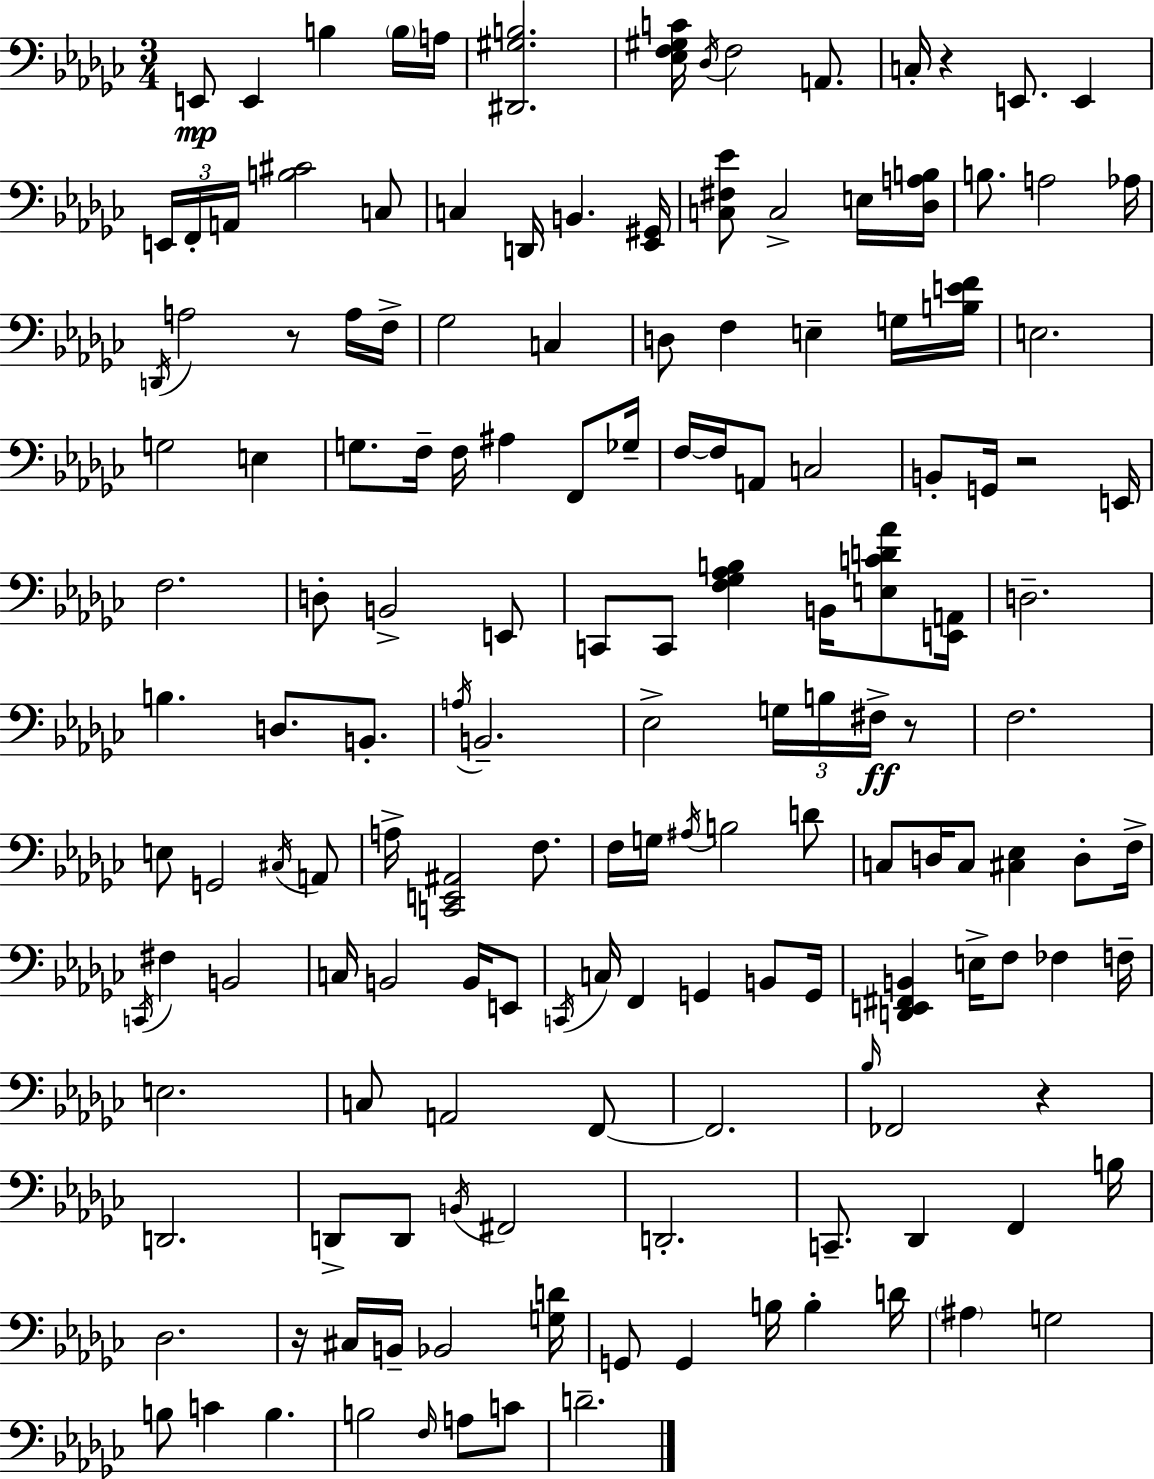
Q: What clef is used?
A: bass